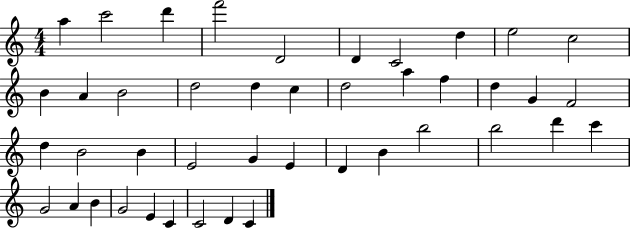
A5/q C6/h D6/q F6/h D4/h D4/q C4/h D5/q E5/h C5/h B4/q A4/q B4/h D5/h D5/q C5/q D5/h A5/q F5/q D5/q G4/q F4/h D5/q B4/h B4/q E4/h G4/q E4/q D4/q B4/q B5/h B5/h D6/q C6/q G4/h A4/q B4/q G4/h E4/q C4/q C4/h D4/q C4/q